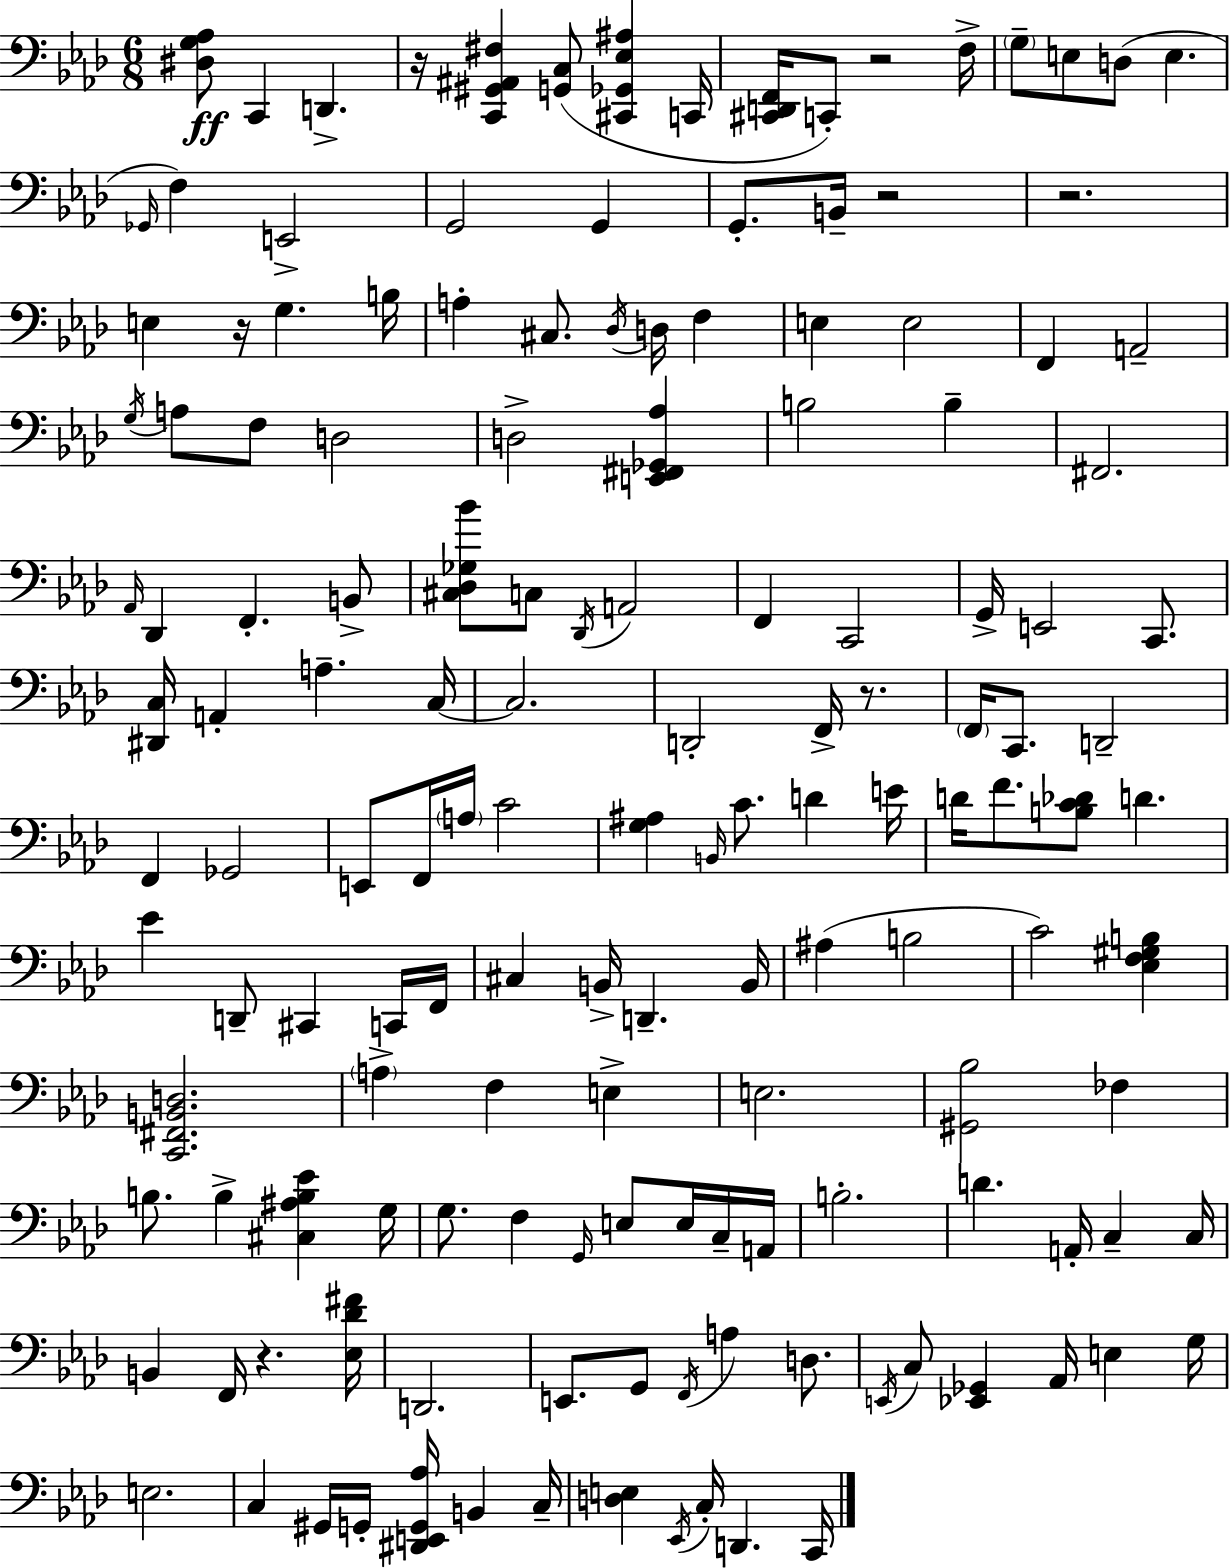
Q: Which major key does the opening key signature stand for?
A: Ab major